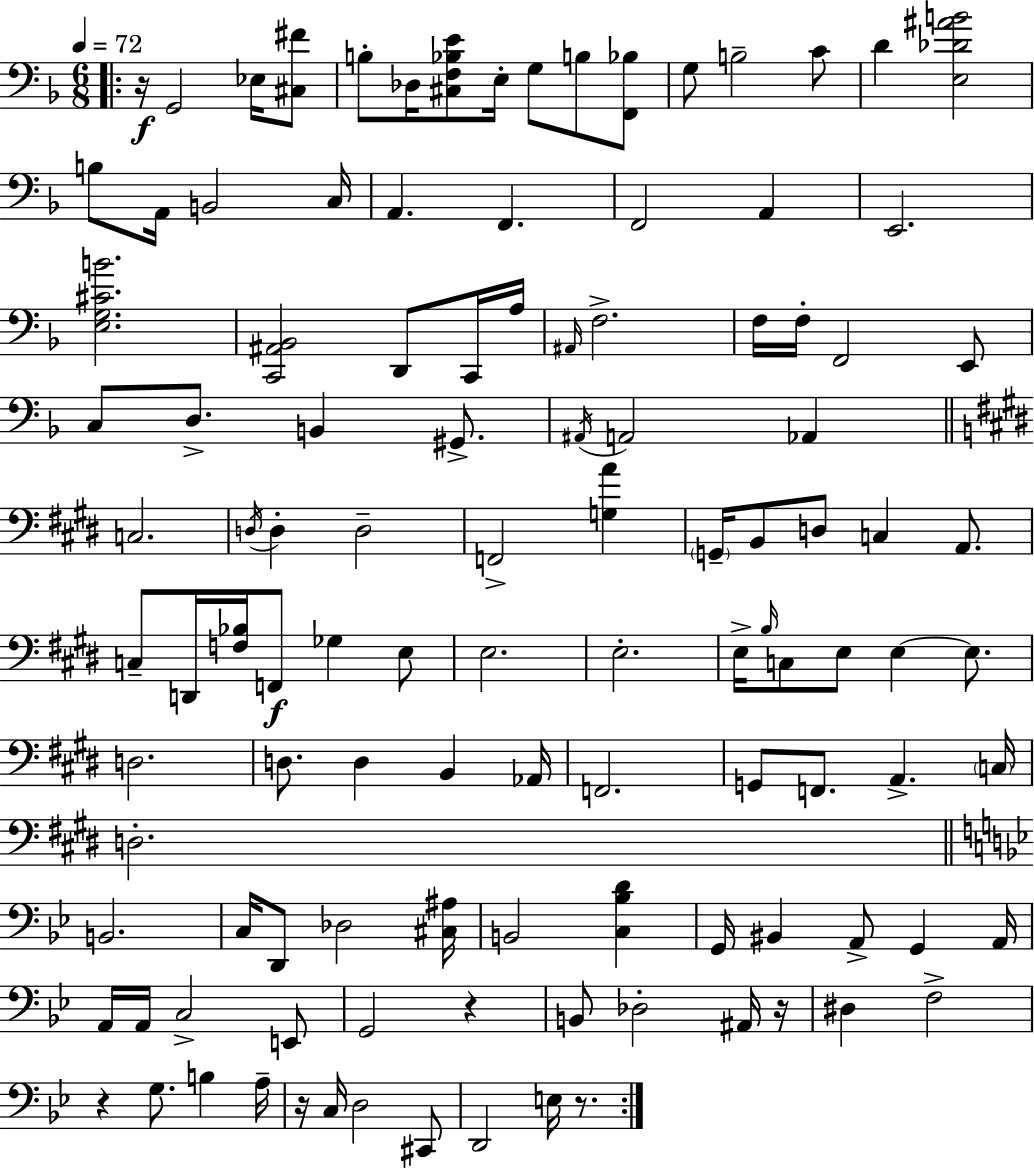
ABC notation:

X:1
T:
M:6/8
L:1/8
Q:1/4=72
K:F clef=bass
|: !f!z/2 G,,4 _E,/2 [^C,^F] | .=B, _D,/2 [^C,F,_B,E] .E,/2 G, =B, [F,,_B,] | G, !tenuto!=B,4 C | D2 [E,_D^A=B]4 |
=B, A,,/2 =B,,4 C,/2 | A,,3 F,,3 | F,,4 A,,2 | E,,6 |
[E,G,^C=B]6 | [C,,^A,,B,,]4 D,, C,,/2 =A,/2 | {^A,,/2} !accent!F,6 | F,/2 .F,/2 F,,4 E,, |
C, !accent!D,3/2 =B,,2 !accent!^G,,3/2 | {/^A,,/2} =A,,4 _A,,2 ||
K:E clef=bass
=C,6 | {/=D,/2} .=D,2 !tenuto!=D,4 | !accent!=F,,4 [=G,A]2 | !tenuto!=G,,/2 B,, =D, =C,2 A,,3/2 |
!tenuto!=C, =D,,/2 [=F,_B,]/2 !f!=F,, _G,2 E, | E,6 | .E,6 | !accent!E,/2 {B,/2} =C, E, E,2- E,3/2 |
=D,6 | =D,3/2 =D,2 B,,2 _A,,/2 | =F,,6 | =G,, =F,,3/2 !accent!A,,3 =C,/2 |
.=D,6 ||
K:Bb clef=bass
=B,,6 | C,/2 D,, _D,4 [^C,^A,]/2 | =B,,4 [C,_B,D]2 | G,,/2 ^B,,2 !accent!A,, G,,2 A,,/2 |
A,,/2 A,,/2 !accent!C,4 =E,, | G,,4 z2 | =B,, ._D,4 ^A,,/2 z/2 | ^D,2 !accent!F,4 |
z2 G,3/2 =B,2 !tenuto!A,/2 | z/2 C,/2 D,4 ^C,, | D,,4 =E,/2 z3/2 :|